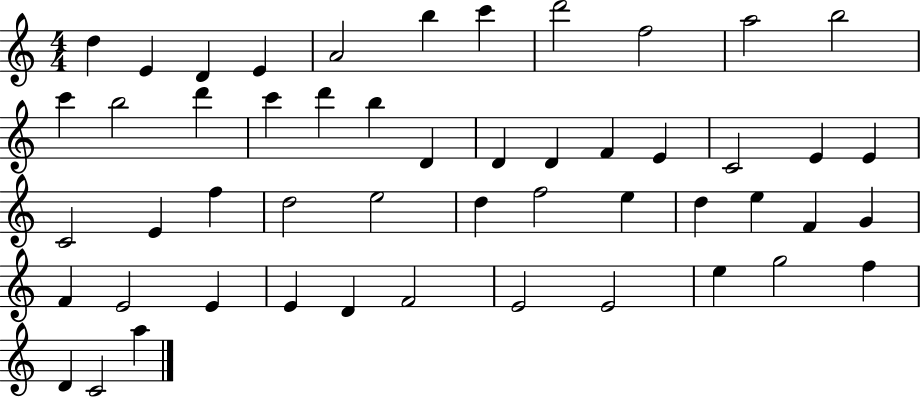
D5/q E4/q D4/q E4/q A4/h B5/q C6/q D6/h F5/h A5/h B5/h C6/q B5/h D6/q C6/q D6/q B5/q D4/q D4/q D4/q F4/q E4/q C4/h E4/q E4/q C4/h E4/q F5/q D5/h E5/h D5/q F5/h E5/q D5/q E5/q F4/q G4/q F4/q E4/h E4/q E4/q D4/q F4/h E4/h E4/h E5/q G5/h F5/q D4/q C4/h A5/q